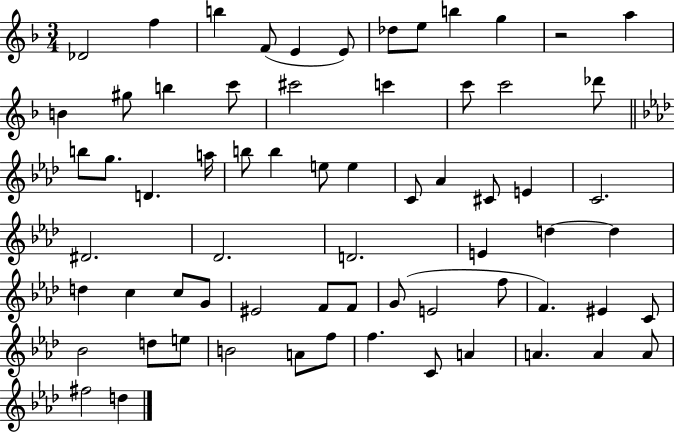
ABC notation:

X:1
T:
M:3/4
L:1/8
K:F
_D4 f2 | =b2 (F E2 E) | _d e =b2 g2 | z4 a2 |
=B2 ^g =b2 c' | ^c'4 =c'2 | c' c'4 _d' ||
K:Fm
=b g3/2 =D3 =a/2 | =b =b2 =e =e2 | C A2 ^C =E2 | C6 |
^D6 | D6 | =D6 | =E2 =d2- =d2 |
=d2 c2 c G | ^E4 F F | (G =E4 f | F3) ^E2 C |
B4 =d =e | =B4 =A f | f3 C =A2 | =A3 =A2 =A |
^f4 =d2 |]